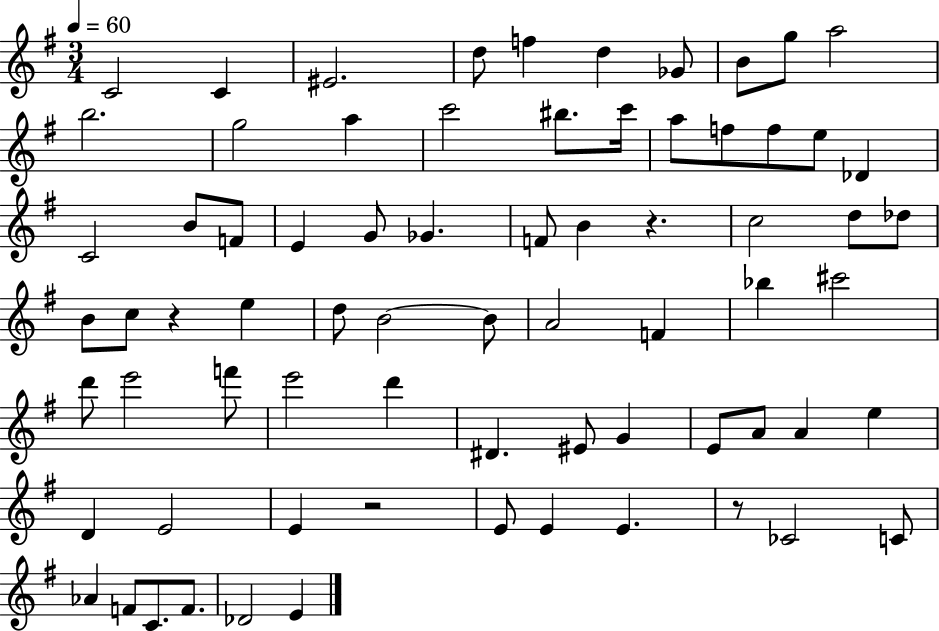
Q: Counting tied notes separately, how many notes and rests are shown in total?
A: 72